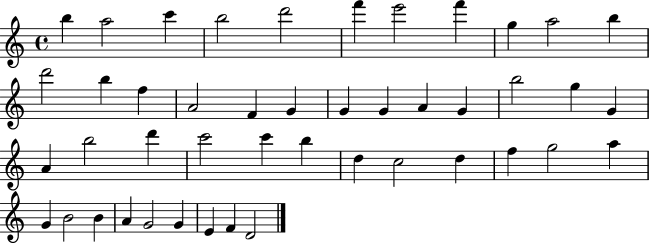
B5/q A5/h C6/q B5/h D6/h F6/q E6/h F6/q G5/q A5/h B5/q D6/h B5/q F5/q A4/h F4/q G4/q G4/q G4/q A4/q G4/q B5/h G5/q G4/q A4/q B5/h D6/q C6/h C6/q B5/q D5/q C5/h D5/q F5/q G5/h A5/q G4/q B4/h B4/q A4/q G4/h G4/q E4/q F4/q D4/h